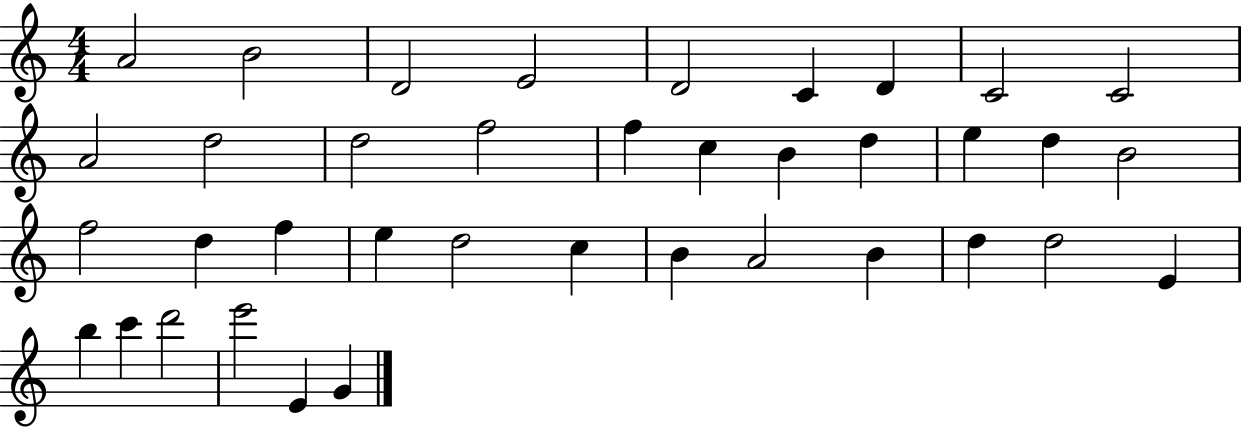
{
  \clef treble
  \numericTimeSignature
  \time 4/4
  \key c \major
  a'2 b'2 | d'2 e'2 | d'2 c'4 d'4 | c'2 c'2 | \break a'2 d''2 | d''2 f''2 | f''4 c''4 b'4 d''4 | e''4 d''4 b'2 | \break f''2 d''4 f''4 | e''4 d''2 c''4 | b'4 a'2 b'4 | d''4 d''2 e'4 | \break b''4 c'''4 d'''2 | e'''2 e'4 g'4 | \bar "|."
}